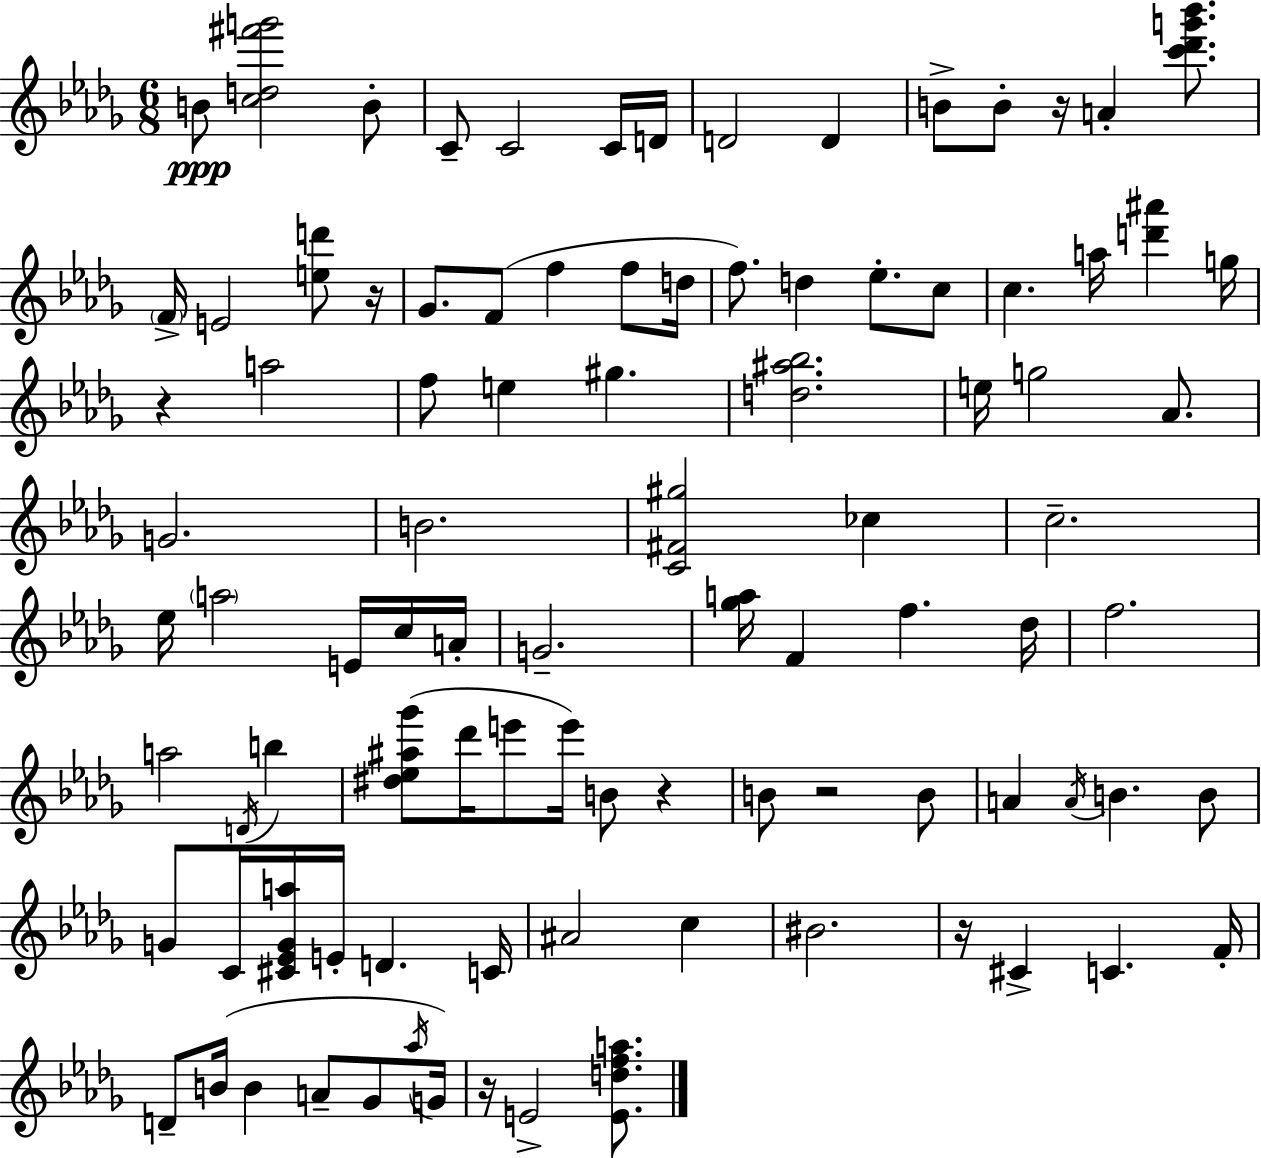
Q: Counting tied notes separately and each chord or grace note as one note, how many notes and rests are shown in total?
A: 95